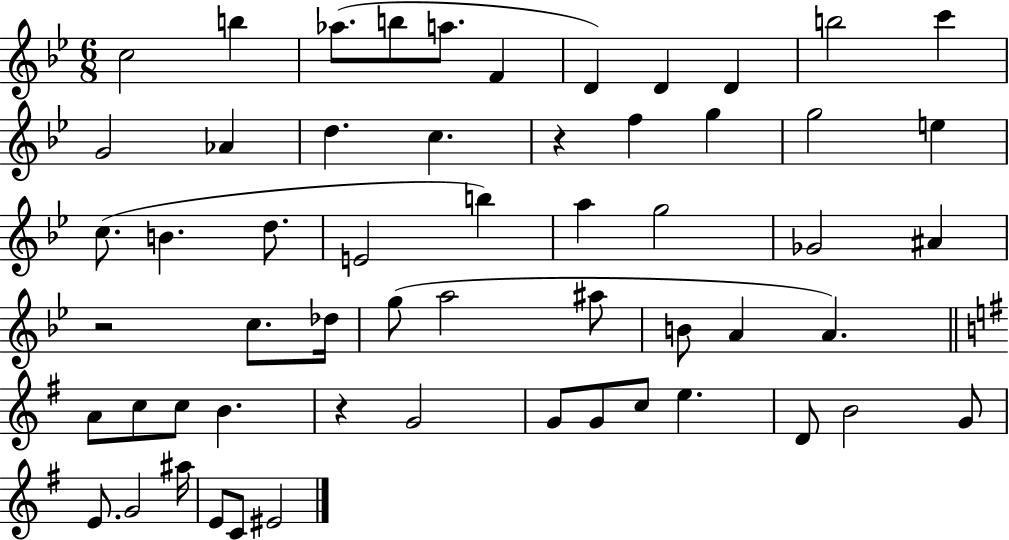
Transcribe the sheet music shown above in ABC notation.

X:1
T:
M:6/8
L:1/8
K:Bb
c4 =b2 | (_a3/2 =b =a3/2 F2 | D2) D2 D2 | =b4 c'2 |
G4 _A2 | d3 c3 | z2 f2 g2 | g4 =e2 |
(c3/2 =B3 d3/2 | =E4 =b2) | a2 g4 | _G4 ^A2 |
z4 c3/2 _d/2 | (g a4 ^a | =B A2 A3) ||
K:G
A c c B3 | z2 G4 | G G c e3 | D B4 G |
E3/2 G4 ^a/2 | E C ^E4 |]